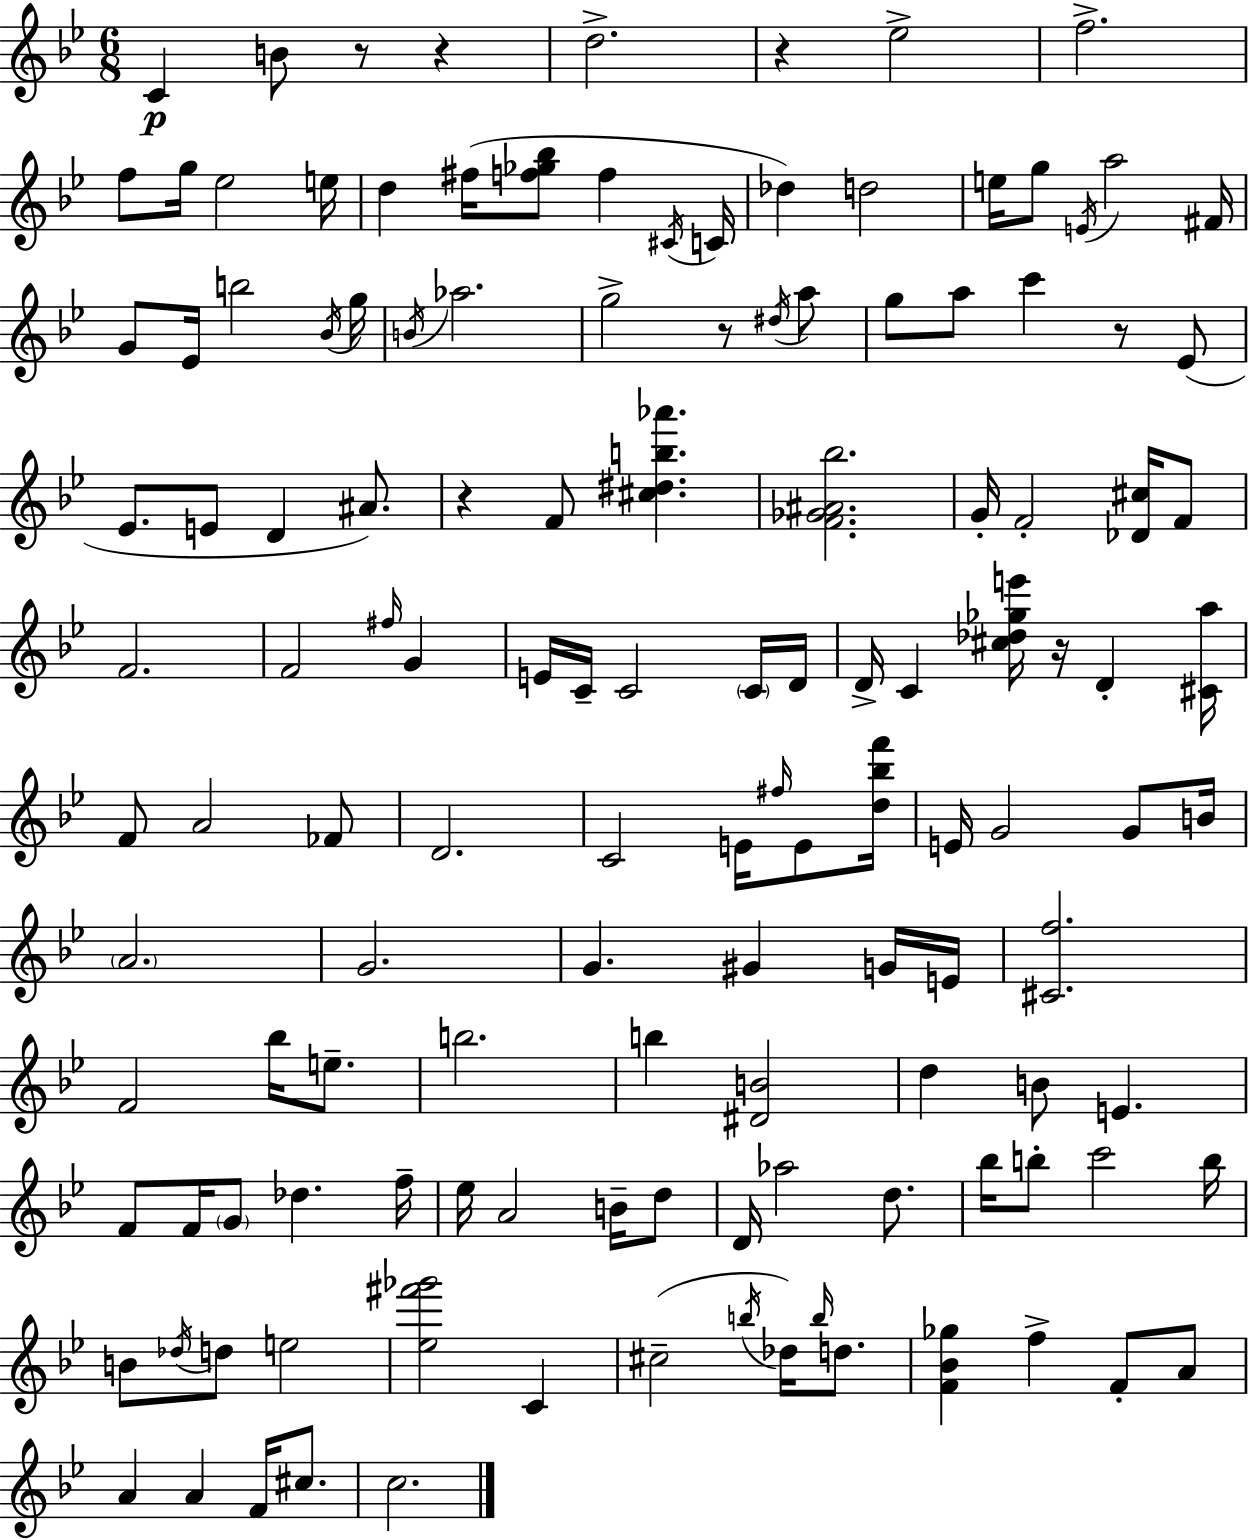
{
  \clef treble
  \numericTimeSignature
  \time 6/8
  \key bes \major
  c'4\p b'8 r8 r4 | d''2.-> | r4 ees''2-> | f''2.-> | \break f''8 g''16 ees''2 e''16 | d''4 fis''16( <f'' ges'' bes''>8 f''4 \acciaccatura { cis'16 } c'16 | des''4) d''2 | e''16 g''8 \acciaccatura { e'16 } a''2 fis'16 | \break g'8 ees'16 b''2 \acciaccatura { bes'16 } g''16 | \acciaccatura { b'16 } aes''2. | g''2-> r8 \acciaccatura { dis''16 } a''8 | g''8 a''8 c'''4 r8 ees'8( | \break ees'8. e'8 d'4 ais'8.) | r4 f'8 <cis'' dis'' b'' aes'''>4. | <f' ges' ais' bes''>2. | g'16-. f'2-. <des' cis''>16 f'8 | \break f'2. | f'2 \grace { fis''16 } g'4 | e'16 c'16-- c'2 \parenthesize c'16 d'16 | d'16-> c'4 <cis'' des'' ges'' e'''>16 r16 d'4-. <cis' a''>16 | \break f'8 a'2 fes'8 | d'2. | c'2 e'16 \grace { fis''16 } e'8 <d'' bes'' f'''>16 | e'16 g'2 g'8 b'16 | \break \parenthesize a'2. | g'2. | g'4. gis'4 g'16 e'16 | <cis' f''>2. | \break f'2 bes''16 e''8.-- | b''2. | b''4 <dis' b'>2 | d''4 b'8 e'4. | \break f'8 f'16 \parenthesize g'8 des''4. f''16-- | ees''16 a'2 b'16-- d''8 | d'16 aes''2 d''8. | bes''16 b''8-. c'''2 b''16 | \break b'8 \acciaccatura { des''16 } d''8 e''2 | <ees'' fis''' ges'''>2 c'4 | cis''2--( \acciaccatura { b''16 } des''16) \grace { b''16 } d''8. | <f' bes' ges''>4 f''4-> f'8-. a'8 | \break a'4 a'4 f'16 cis''8. | c''2. | \bar "|."
}